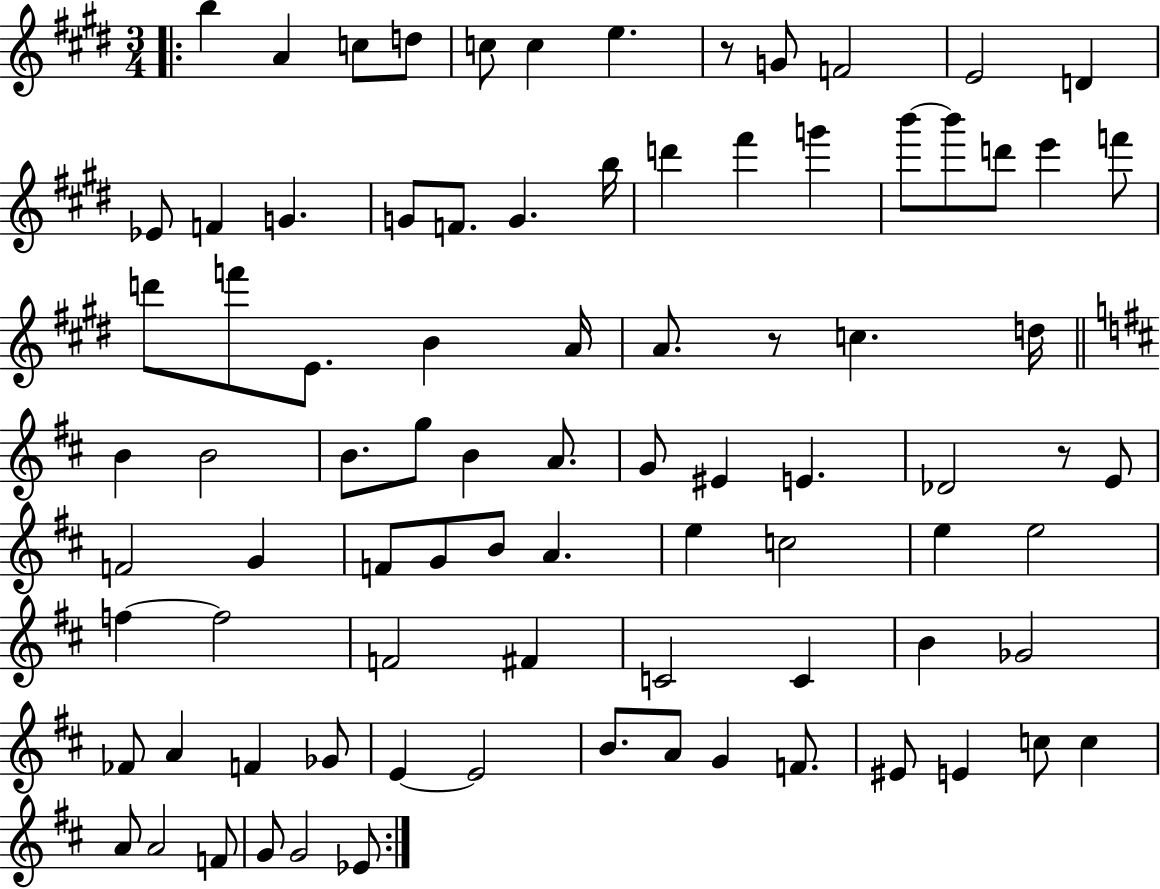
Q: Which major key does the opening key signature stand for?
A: E major